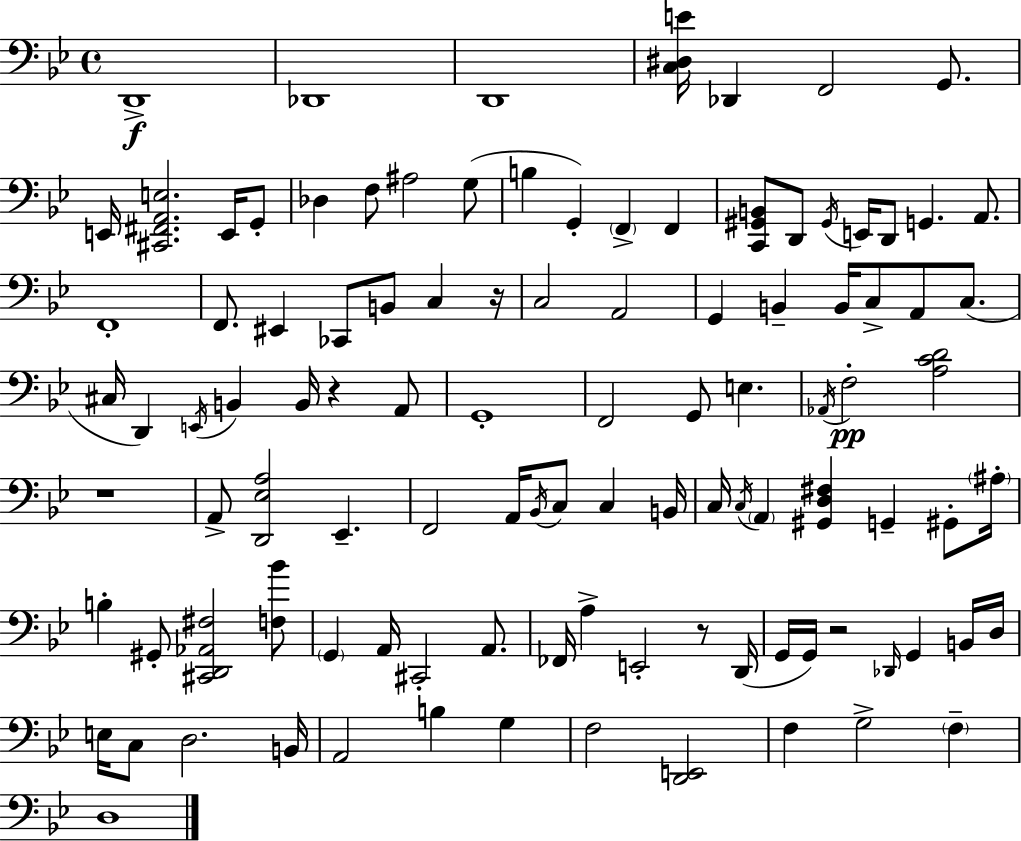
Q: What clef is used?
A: bass